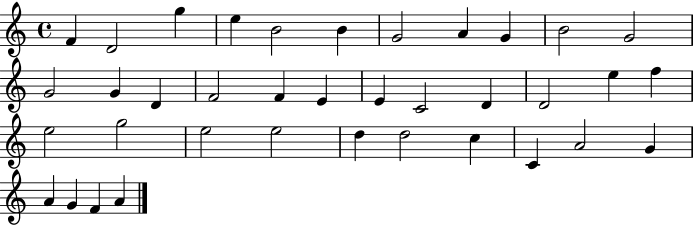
F4/q D4/h G5/q E5/q B4/h B4/q G4/h A4/q G4/q B4/h G4/h G4/h G4/q D4/q F4/h F4/q E4/q E4/q C4/h D4/q D4/h E5/q F5/q E5/h G5/h E5/h E5/h D5/q D5/h C5/q C4/q A4/h G4/q A4/q G4/q F4/q A4/q